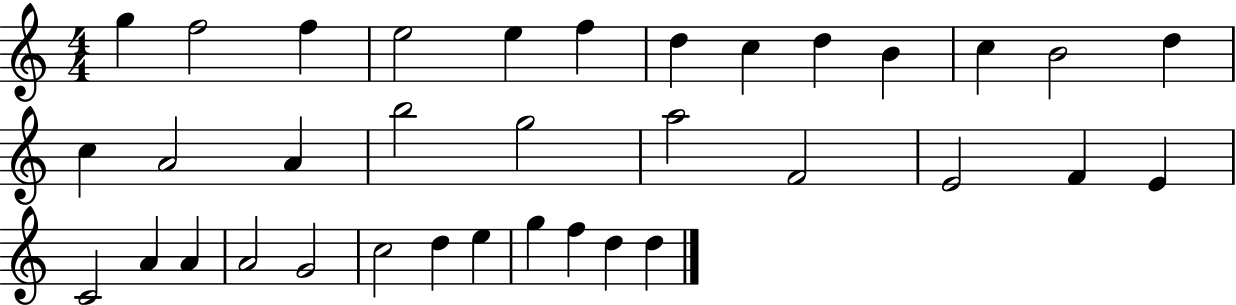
X:1
T:
M:4/4
L:1/8
K:C
g2 f4 f2 | e4 e2 f2 | d2 c2 d2 B2 | c2 B4 d2 |
c2 A4 A2 | b4 g4 | a4 F4 | E4 F2 E2 |
C4 A2 A2 | A4 G4 | c4 d2 e2 | g2 f2 d2 d2 |]